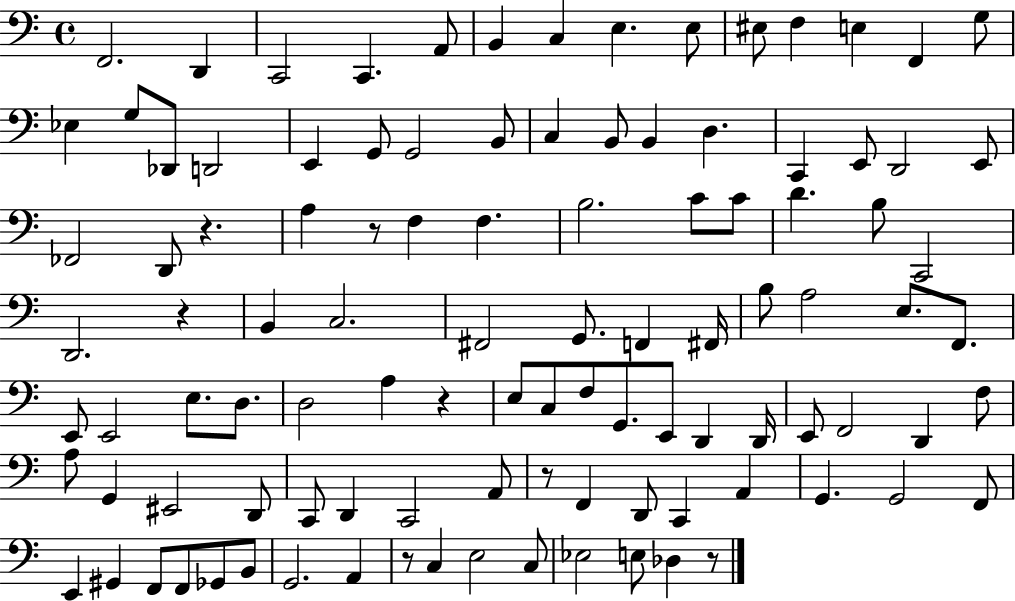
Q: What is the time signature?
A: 4/4